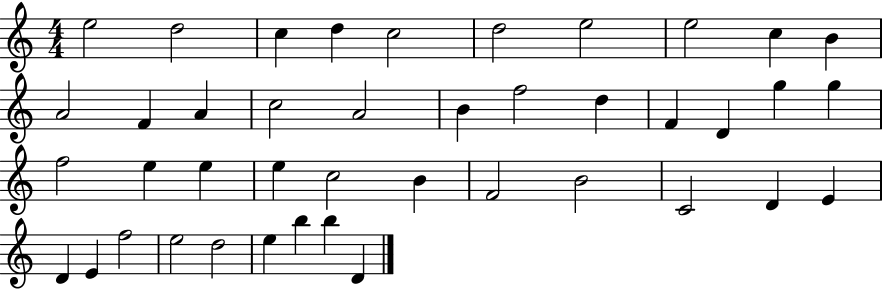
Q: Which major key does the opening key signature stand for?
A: C major